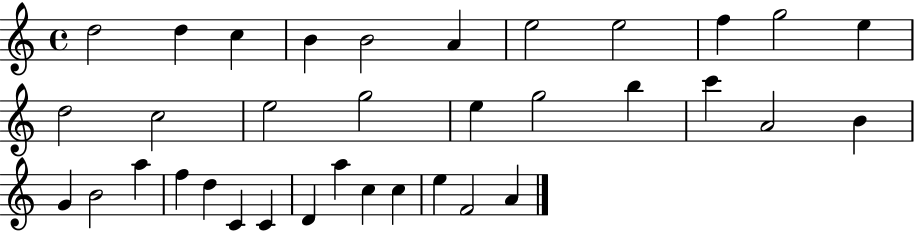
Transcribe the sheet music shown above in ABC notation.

X:1
T:
M:C
L:1/8
K:C
d4 d2 c2 | B2 B4 A2 | e4 e4 | f2 g4 e2 |
d4 c4 | e4 g4 | e2 g4 b2 | c'2 A4 B2 |
G2 B4 a2 | f2 d2 C2 C2 | D2 a2 c2 c2 | e2 F4 A2 |]